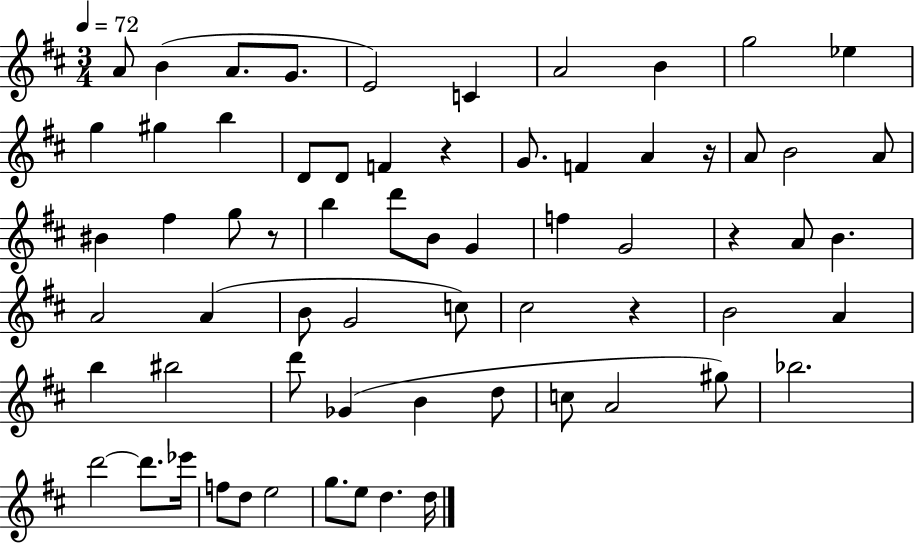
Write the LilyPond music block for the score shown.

{
  \clef treble
  \numericTimeSignature
  \time 3/4
  \key d \major
  \tempo 4 = 72
  a'8 b'4( a'8. g'8. | e'2) c'4 | a'2 b'4 | g''2 ees''4 | \break g''4 gis''4 b''4 | d'8 d'8 f'4 r4 | g'8. f'4 a'4 r16 | a'8 b'2 a'8 | \break bis'4 fis''4 g''8 r8 | b''4 d'''8 b'8 g'4 | f''4 g'2 | r4 a'8 b'4. | \break a'2 a'4( | b'8 g'2 c''8) | cis''2 r4 | b'2 a'4 | \break b''4 bis''2 | d'''8 ges'4( b'4 d''8 | c''8 a'2 gis''8) | bes''2. | \break d'''2~ d'''8. ees'''16 | f''8 d''8 e''2 | g''8. e''8 d''4. d''16 | \bar "|."
}